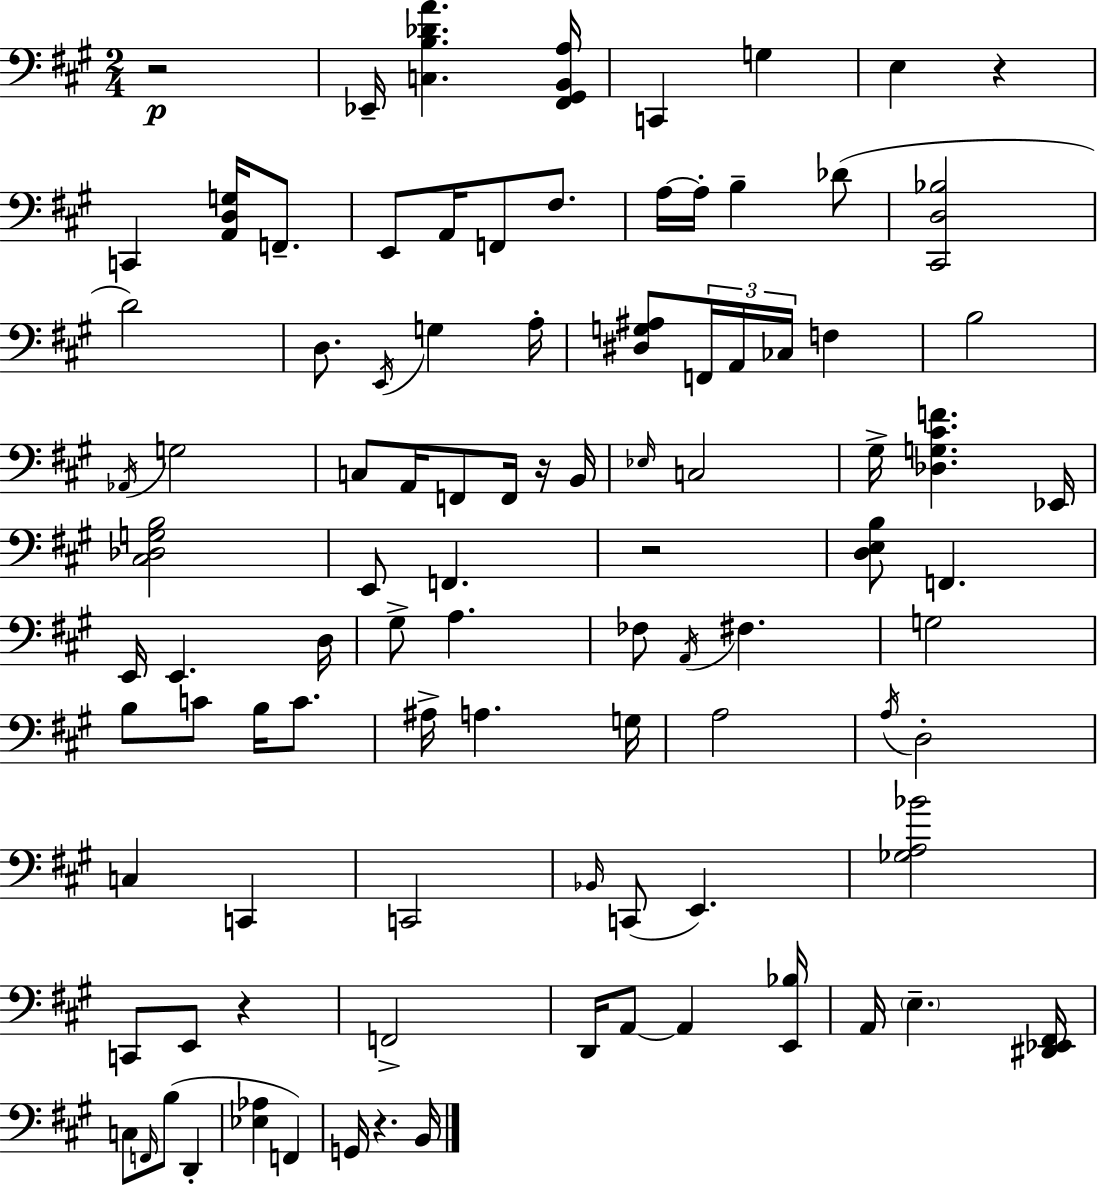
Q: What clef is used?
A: bass